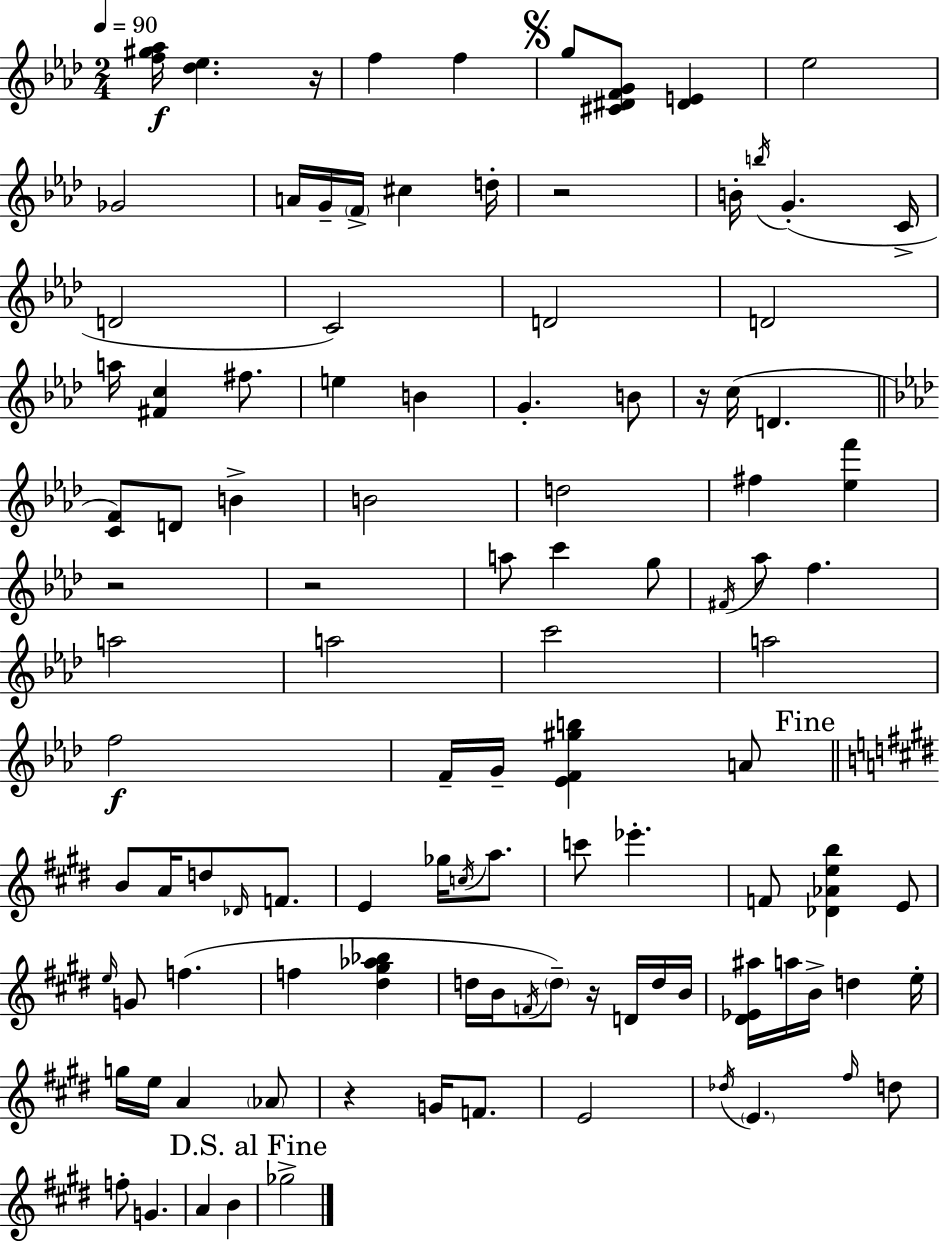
{
  \clef treble
  \numericTimeSignature
  \time 2/4
  \key aes \major
  \tempo 4 = 90
  <f'' gis'' aes''>16\f <des'' ees''>4. r16 | f''4 f''4 | \mark \markup { \musicglyph "scripts.segno" } g''8 <cis' dis' f' g'>8 <dis' e'>4 | ees''2 | \break ges'2 | a'16 g'16-- \parenthesize f'16-> cis''4 d''16-. | r2 | b'16-. \acciaccatura { b''16 }( g'4.-. c'16-> | \break d'2 | c'2) | d'2 | d'2 | \break a''16 <fis' c''>4 fis''8. | e''4 b'4 | g'4.-. b'8 | r16 c''16( d'4. | \break \bar "||" \break \key aes \major <c' f'>8) d'8 b'4-> | b'2 | d''2 | fis''4 <ees'' f'''>4 | \break r2 | r2 | a''8 c'''4 g''8 | \acciaccatura { fis'16 } aes''8 f''4. | \break a''2 | a''2 | c'''2 | a''2 | \break f''2\f | f'16-- g'16-- <ees' f' gis'' b''>4 a'8 | \once \override Score.RehearsalMark.break-visibility = #begin-of-line-invisible \once \override Score.RehearsalMark.self-alignment-X = #RIGHT \mark "Fine" \bar "||" \break \key e \major b'8 a'16 d''8 \grace { des'16 } f'8. | e'4 ges''16 \acciaccatura { c''16 } a''8. | c'''8 ees'''4.-. | f'8 <des' aes' e'' b''>4 e'8 | \break \grace { e''16 } g'8 f''4.( | f''4 <dis'' gis'' aes'' bes''>4 | d''16 b'16 \acciaccatura { f'16 }) \parenthesize d''8-- r16 d'16 d''16 b'16 | <dis' ees' ais''>16 a''16 b'16-> d''4 e''16-. | \break g''16 e''16 a'4 \parenthesize aes'8 | r4 g'16 f'8. | e'2 | \acciaccatura { des''16 } \parenthesize e'4. \grace { fis''16 } d''8 | \break f''8-. g'4. | a'4 b'4 | ges''2-> | \once \override Score.RehearsalMark.break-visibility = #begin-of-line-invisible \once \override Score.RehearsalMark.self-alignment-X = #RIGHT \mark "D.S. al Fine" \bar "|."
}